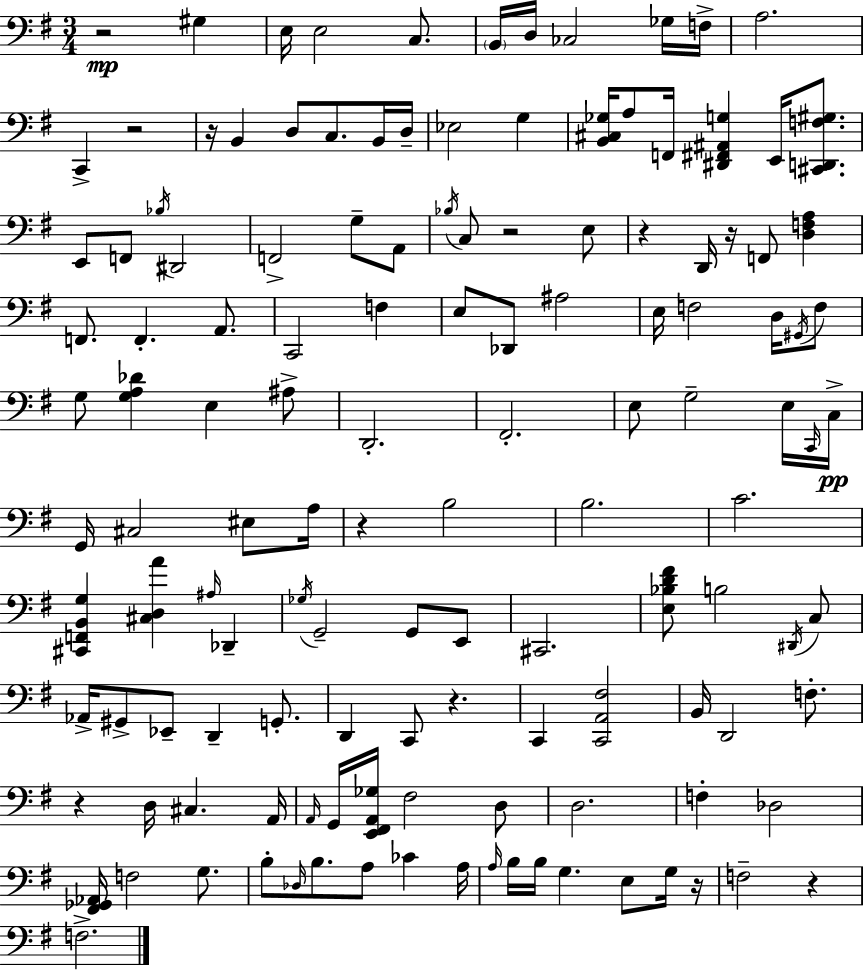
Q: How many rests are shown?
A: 11